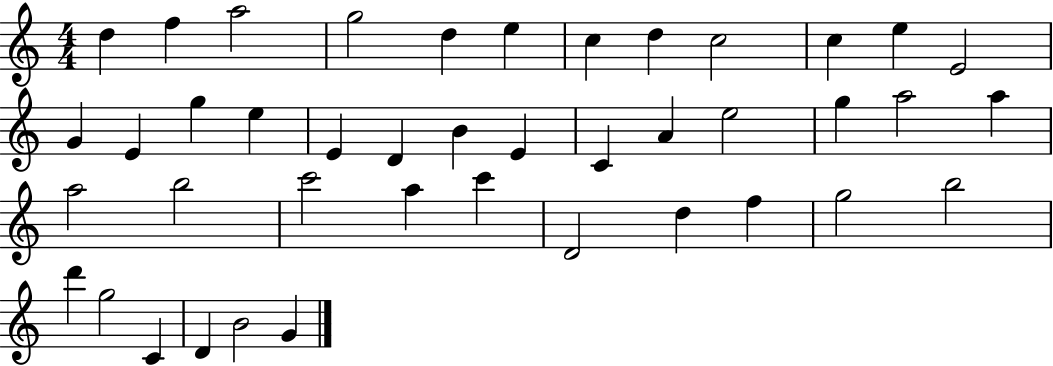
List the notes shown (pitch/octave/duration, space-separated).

D5/q F5/q A5/h G5/h D5/q E5/q C5/q D5/q C5/h C5/q E5/q E4/h G4/q E4/q G5/q E5/q E4/q D4/q B4/q E4/q C4/q A4/q E5/h G5/q A5/h A5/q A5/h B5/h C6/h A5/q C6/q D4/h D5/q F5/q G5/h B5/h D6/q G5/h C4/q D4/q B4/h G4/q